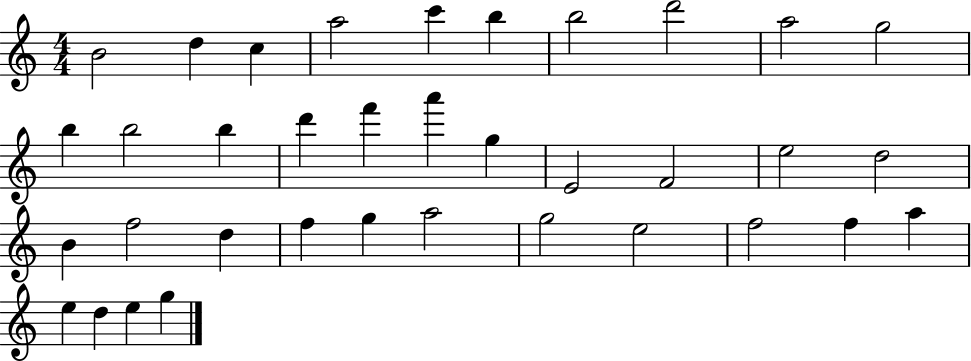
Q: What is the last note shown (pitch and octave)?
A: G5